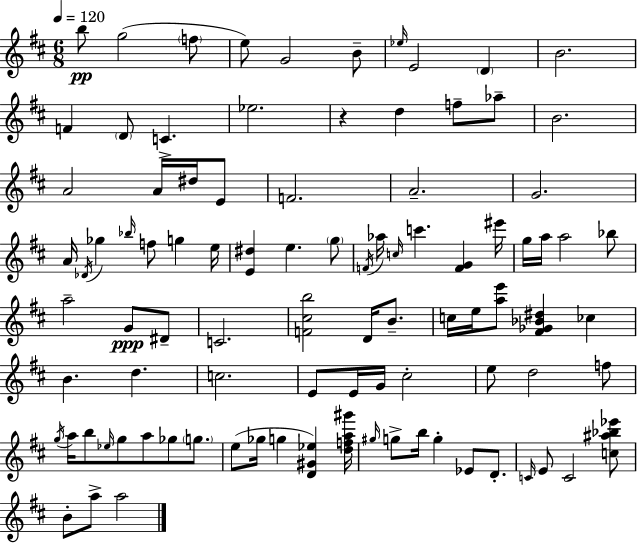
{
  \clef treble
  \numericTimeSignature
  \time 6/8
  \key d \major
  \tempo 4 = 120
  b''8\pp g''2( \parenthesize f''8 | e''8) g'2 b'8-- | \grace { ees''16 } e'2 \parenthesize d'4 | b'2. | \break f'4 \parenthesize d'8 c'4.-> | ees''2. | r4 d''4 f''8-- aes''8-- | b'2. | \break a'2 a'16 dis''16 e'8 | f'2. | a'2.-- | g'2. | \break a'16 \acciaccatura { des'16 } ges''4 \grace { bes''16 } f''8 g''4 e''16 | <e' dis''>4 e''4. \parenthesize g''8 | \acciaccatura { f'16 } aes''16 \grace { c''16 } c'''4. <f' g'>4 eis'''16 | g''16 a''16 a''2 bes''8 | \break a''2-- g'8\ppp dis'8-- | c'2. | <f' cis'' b''>2 d'16 b'8.-- | c''16 e''16 <a'' e'''>8 <fis' ges' bes' dis''>4 ces''4 | \break b'4. d''4. | c''2. | e'8 e'16 g'16 cis''2-. | e''8 d''2 f''8 | \break \acciaccatura { g''16 } a''16 b''8 \grace { ees''16 } g''8 a''8 ges''8 \parenthesize g''8. | e''8( ges''16 g''4 <d' gis' ees''>4) <d'' f'' a'' gis'''>16 | \grace { gis''16 } g''8-> b''16 g''4-. ees'8 d'8.-. | \grace { c'16 } e'8 c'2 <c'' ais'' bes'' ees'''>8 | \break b'8-. a''8-> a''2 | \bar "|."
}